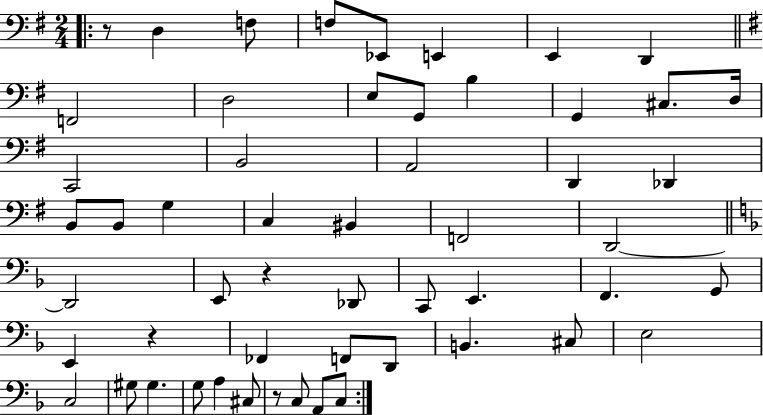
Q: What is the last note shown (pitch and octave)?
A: C3